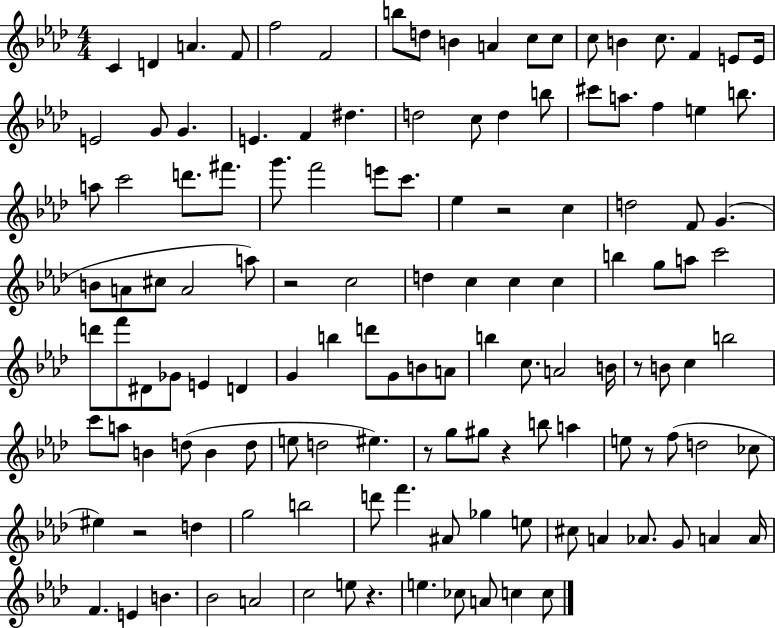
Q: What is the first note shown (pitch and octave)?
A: C4